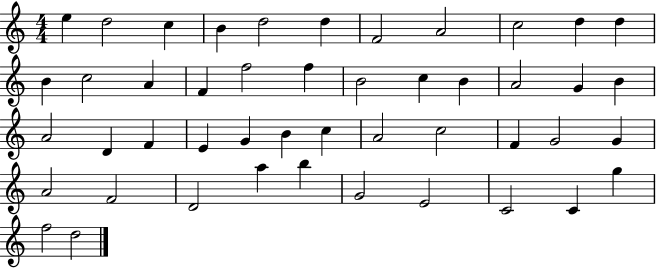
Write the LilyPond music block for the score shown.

{
  \clef treble
  \numericTimeSignature
  \time 4/4
  \key c \major
  e''4 d''2 c''4 | b'4 d''2 d''4 | f'2 a'2 | c''2 d''4 d''4 | \break b'4 c''2 a'4 | f'4 f''2 f''4 | b'2 c''4 b'4 | a'2 g'4 b'4 | \break a'2 d'4 f'4 | e'4 g'4 b'4 c''4 | a'2 c''2 | f'4 g'2 g'4 | \break a'2 f'2 | d'2 a''4 b''4 | g'2 e'2 | c'2 c'4 g''4 | \break f''2 d''2 | \bar "|."
}